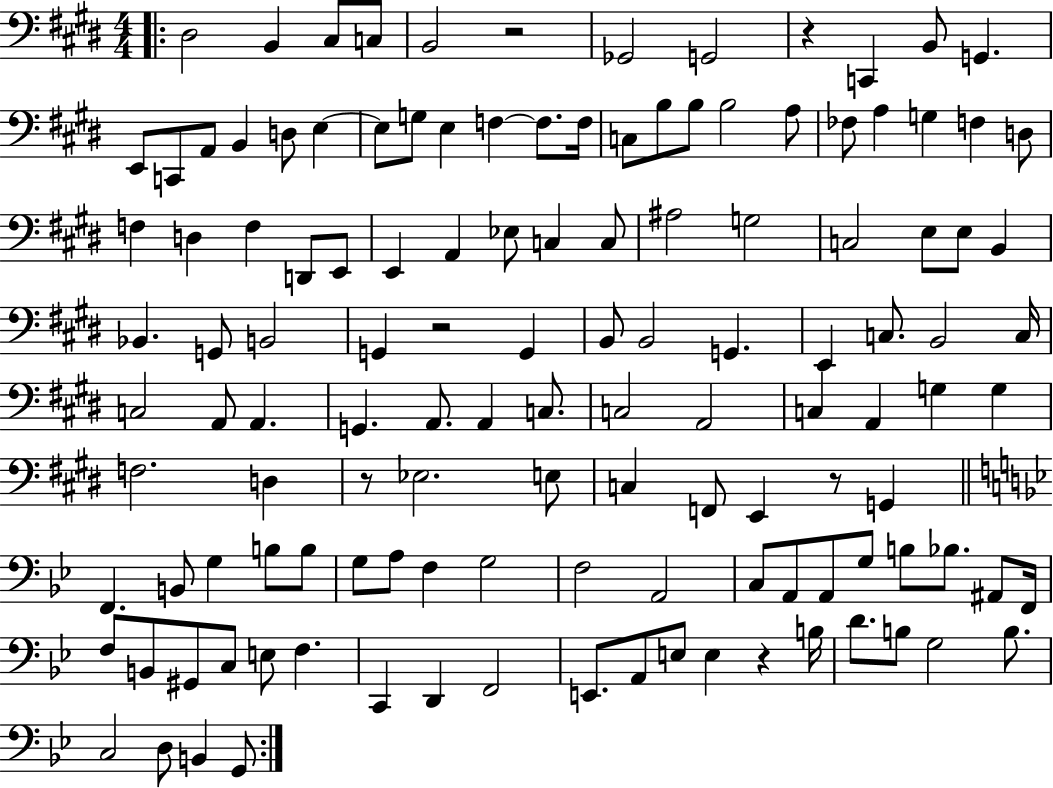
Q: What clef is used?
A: bass